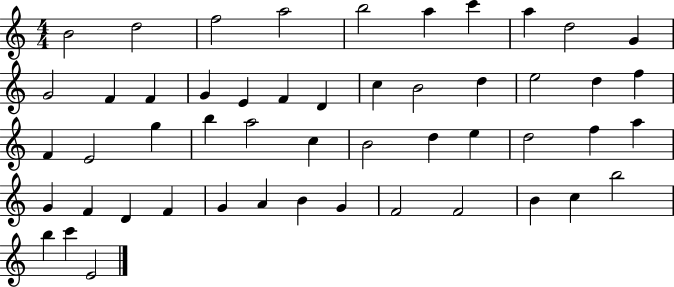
B4/h D5/h F5/h A5/h B5/h A5/q C6/q A5/q D5/h G4/q G4/h F4/q F4/q G4/q E4/q F4/q D4/q C5/q B4/h D5/q E5/h D5/q F5/q F4/q E4/h G5/q B5/q A5/h C5/q B4/h D5/q E5/q D5/h F5/q A5/q G4/q F4/q D4/q F4/q G4/q A4/q B4/q G4/q F4/h F4/h B4/q C5/q B5/h B5/q C6/q E4/h